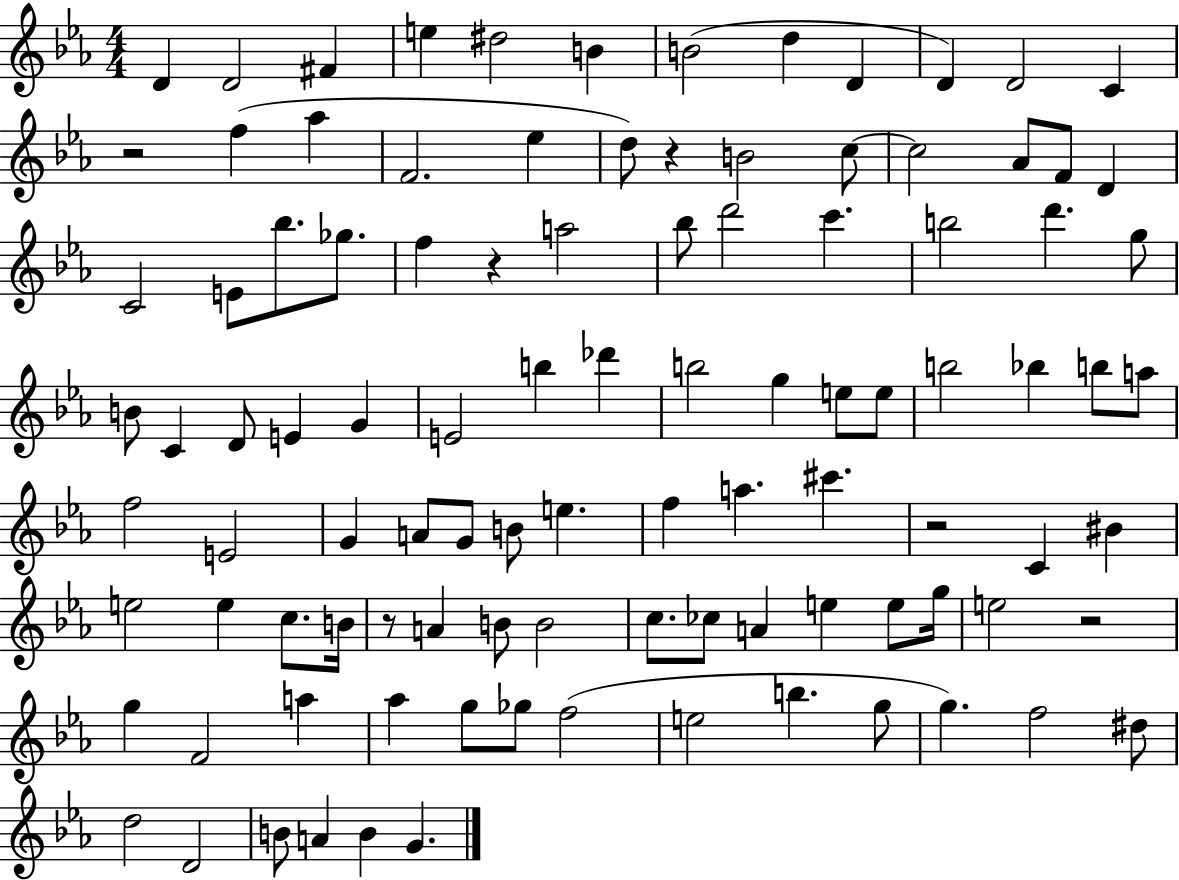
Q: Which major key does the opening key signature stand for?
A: Eb major